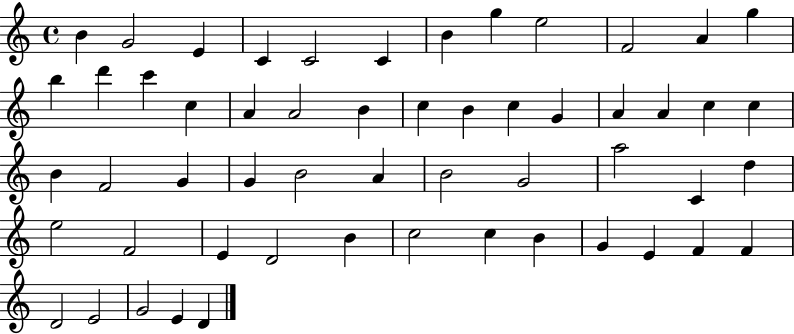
X:1
T:
M:C
L:1/8
K:C
B2 G4 E2 | C2 C4 C2 | B2 g2 e4 | F4 A2 g2 |
b2 d'2 c'2 c2 | A2 A4 B2 | c2 B2 c2 G2 | A2 A2 c2 c2 |
B2 F4 G2 | G2 B4 A2 | B4 G4 | a4 C2 d2 |
e4 F4 | E2 D4 B2 | c4 c2 B2 | G2 E2 F2 F2 |
D4 E4 | G4 E2 D2 |]